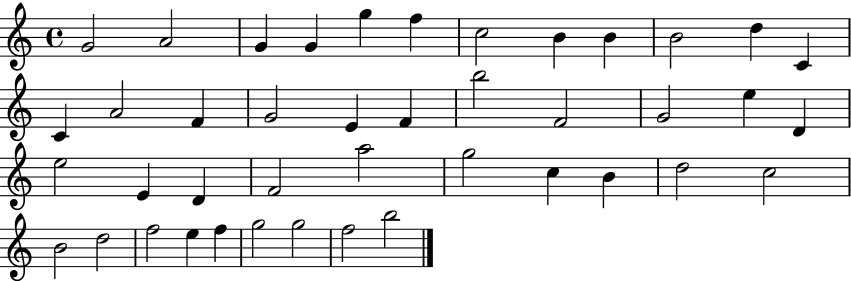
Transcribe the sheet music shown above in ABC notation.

X:1
T:
M:C
L:1/8
K:C
G4 A4 | G2 G2 g2 f2 | c4 B2 B2 | B4 d2 C2 |
C2 A4 F2 | G4 E2 F2 | b4 F4 | G4 e2 D2 |
e4 E2 D2 | F4 a4 | g4 c2 B2 | d4 c4 |
B4 d4 | f4 e2 f2 | g4 g4 | f4 b4 |]